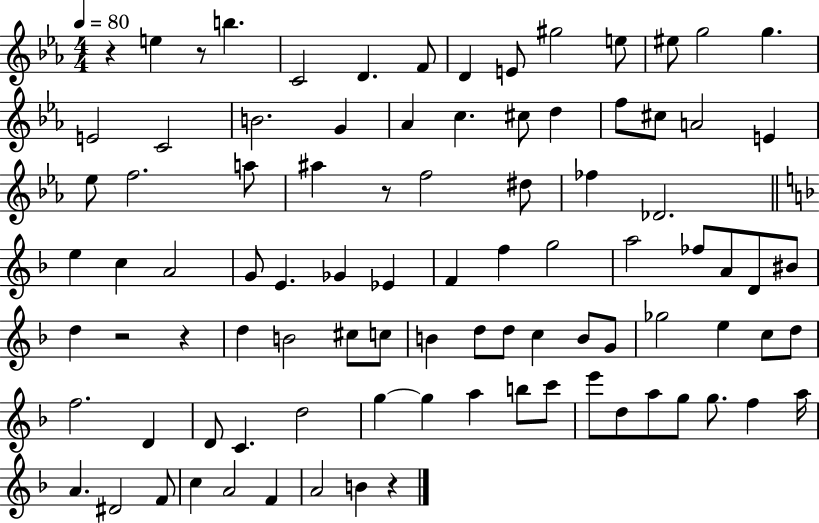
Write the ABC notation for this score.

X:1
T:
M:4/4
L:1/8
Q:1/4=80
K:Eb
z2 =e2 z =b3 | C4 D3 F | D2 =E ^g4 =e | ^e g4 g3 |
=E4 C4 | =B6 G2 | A2 c3 ^c d2 | f ^c =A4 =E2 |
e f6 =a | ^a2 z f4 ^d | _f2 _D6 ||
K:F
e2 c2 A4 | G E3 _G2 _E2 | F2 f2 g4 | a4 _f A D ^B |
d2 z4 z2 | d2 =B4 ^c =c | =B2 d d c2 =B G | _g4 e2 c d |
f6 D2 | D C3 d4 | g2- g2 a2 =b c' | e' d a g g3/2 f2 a/2 |
A3 ^D4 F | c2 A4 F2 | A4 =B2 z2 |]